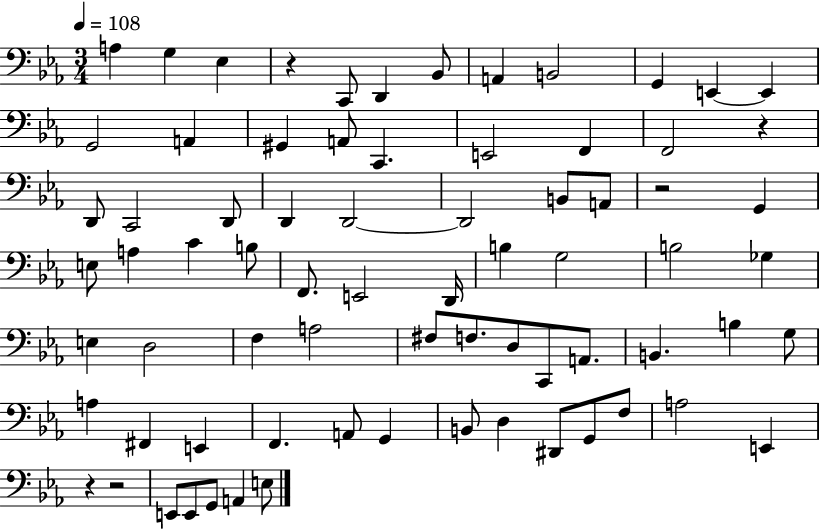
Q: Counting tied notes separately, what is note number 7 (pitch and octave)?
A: A2